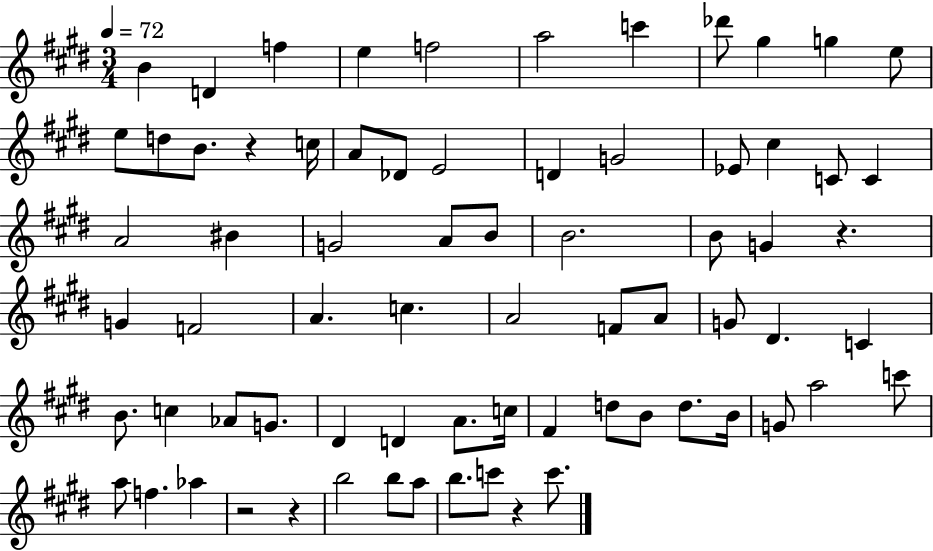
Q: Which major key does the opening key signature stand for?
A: E major